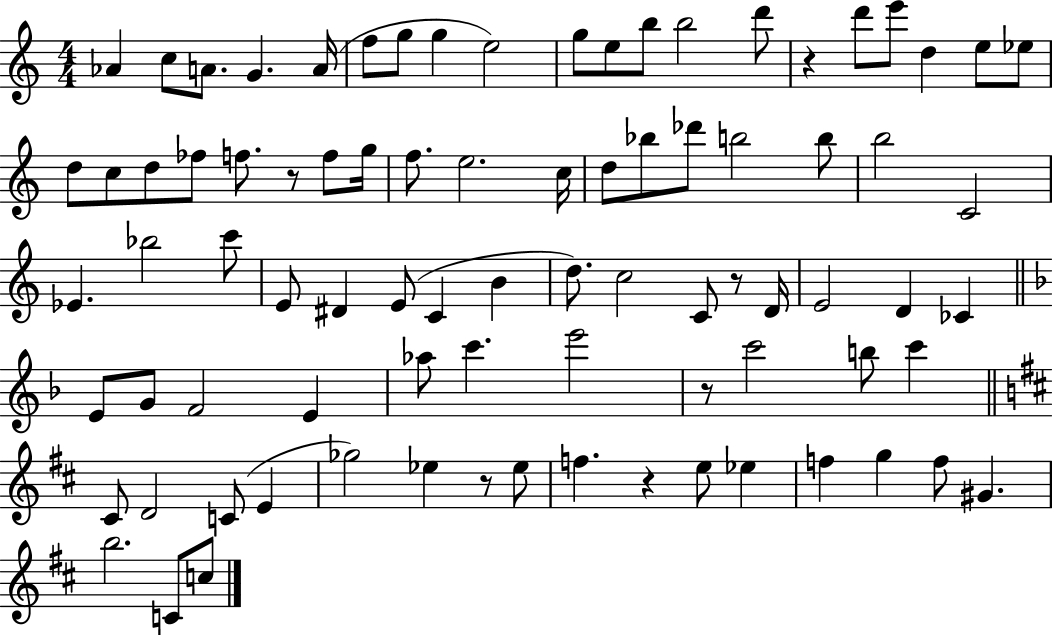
X:1
T:
M:4/4
L:1/8
K:C
_A2 c =A3/2 G3 (=A/2 | f g g2 e4) | g e b b4 d' | z2 d' e' d2 e _e |
d c d _f =f3/2 z =f g/2 | f3/2 e6 c/2 | d _b _d' =b4 =b | b4 C4 |
_E3 _b4 c' | E ^D2 (E C2 B2 | d3/2) c4 C z D/2 | E4 D2 _C2 ||
K:F
E G F4 E2 | _a c'3 e'4 | z c'4 =b c'2 ||
K:Bm
C D4 (=C E2 | _g4) _e2 z _e | =f3 z2 e _e2 | =f2 g2 =f ^G3 |
b6 =C =c |]